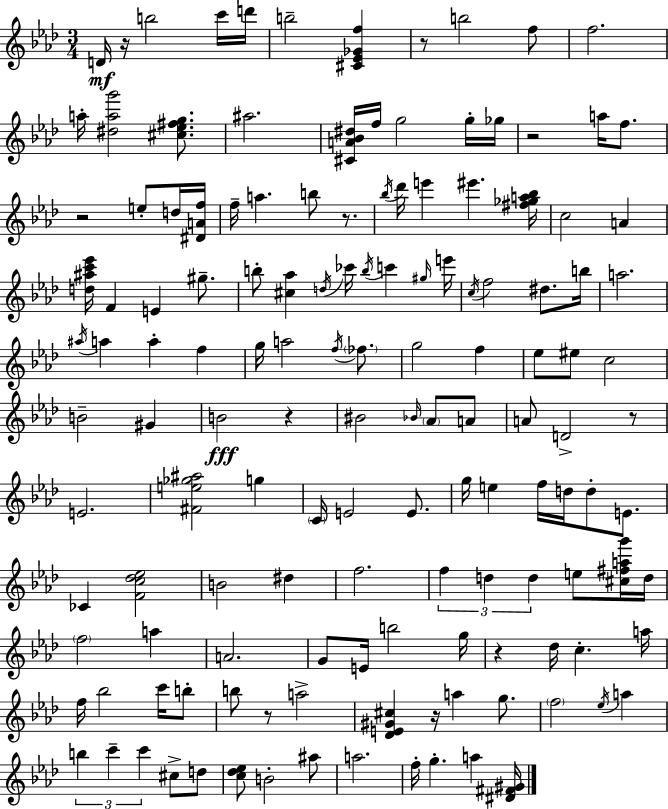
{
  \clef treble
  \numericTimeSignature
  \time 3/4
  \key f \minor
  d'16\mf r16 b''2 c'''16 d'''16 | b''2-- <cis' ees' ges' f''>4 | r8 b''2 f''8 | f''2. | \break a''16-. <dis'' a'' g'''>2 <cis'' ees'' fis'' g''>8. | ais''2. | <cis' a' bes' dis''>16 f''16 g''2 g''16-. ges''16 | r2 a''16 f''8. | \break r2 e''8-. d''16 <dis' a' f''>16 | f''16-- a''4. b''8 r8. | \acciaccatura { bes''16 } des'''16 e'''4 eis'''4. <fis'' ges'' a'' bes''>16 | c''2 a'4 | \break <d'' ais'' c''' ees'''>16 f'4 e'4 gis''8.-- | b''8-. <cis'' aes''>4 \acciaccatura { d''16 } ces'''16 \acciaccatura { b''16 } c'''4 \grace { gis''16 } e'''16 | \acciaccatura { c''16 } f''2 dis''8. b''16 | a''2. | \break \acciaccatura { ais''16 } a''4 a''4-. f''4 | g''16 a''2 \acciaccatura { f''16 } \parenthesize fes''8. | g''2 f''4 | ees''8 eis''8 c''2 | \break b'2-- gis'4 | b'2\fff r4 | bis'2 \grace { bes'16 } \parenthesize aes'8 a'8 | a'8 d'2-> r8 | \break e'2. | <fis' e'' ges'' ais''>2 g''4 | \parenthesize c'16 e'2 e'8. | g''16 e''4 f''16 d''16 d''8-. e'8. | \break ces'4 <f' c'' des'' ees''>2 | b'2 dis''4 | f''2. | \tuplet 3/2 { f''4 d''4 d''4 } e''8 <cis'' fis'' a'' g'''>16 d''16 | \break \parenthesize f''2 a''4 | a'2. | g'8 e'16 b''2 g''16 | r4 des''16 c''4.-. a''16 | \break f''16 bes''2 c'''16 b''8-. | b''8 r8 a''2-> | <des' e' gis' cis''>4 r16 a''4 g''8. | \parenthesize f''2 \acciaccatura { ees''16 } a''4 | \break \tuplet 3/2 { b''4 c'''4-- c'''4 } cis''8-> d''8 | <c'' des'' ees''>8 b'2-. ais''8 | a''2. | f''16-. g''4.-. a''4 <dis' fis' gis'>16 | \break \bar "|."
}